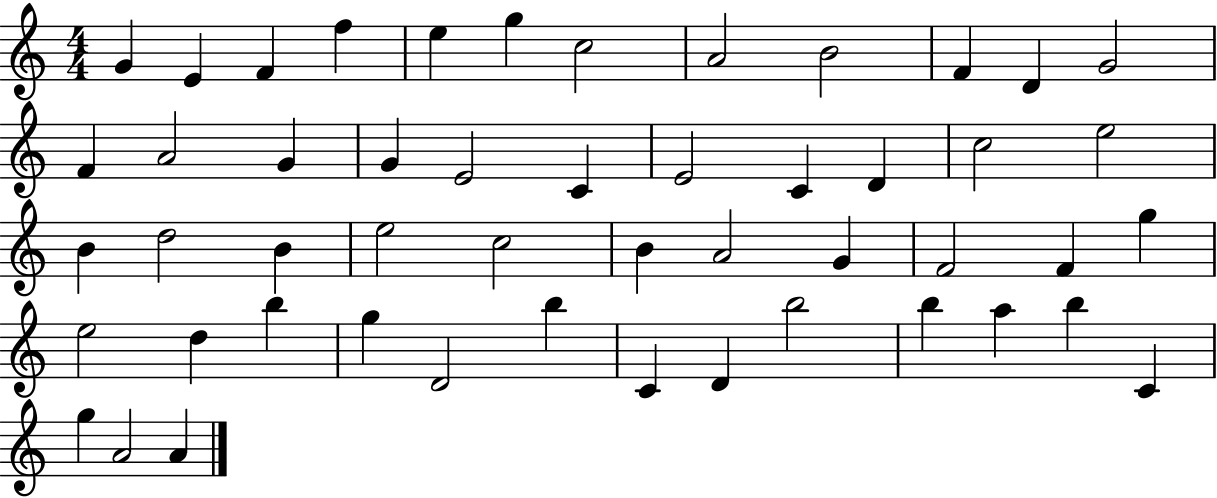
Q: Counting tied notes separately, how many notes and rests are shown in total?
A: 50